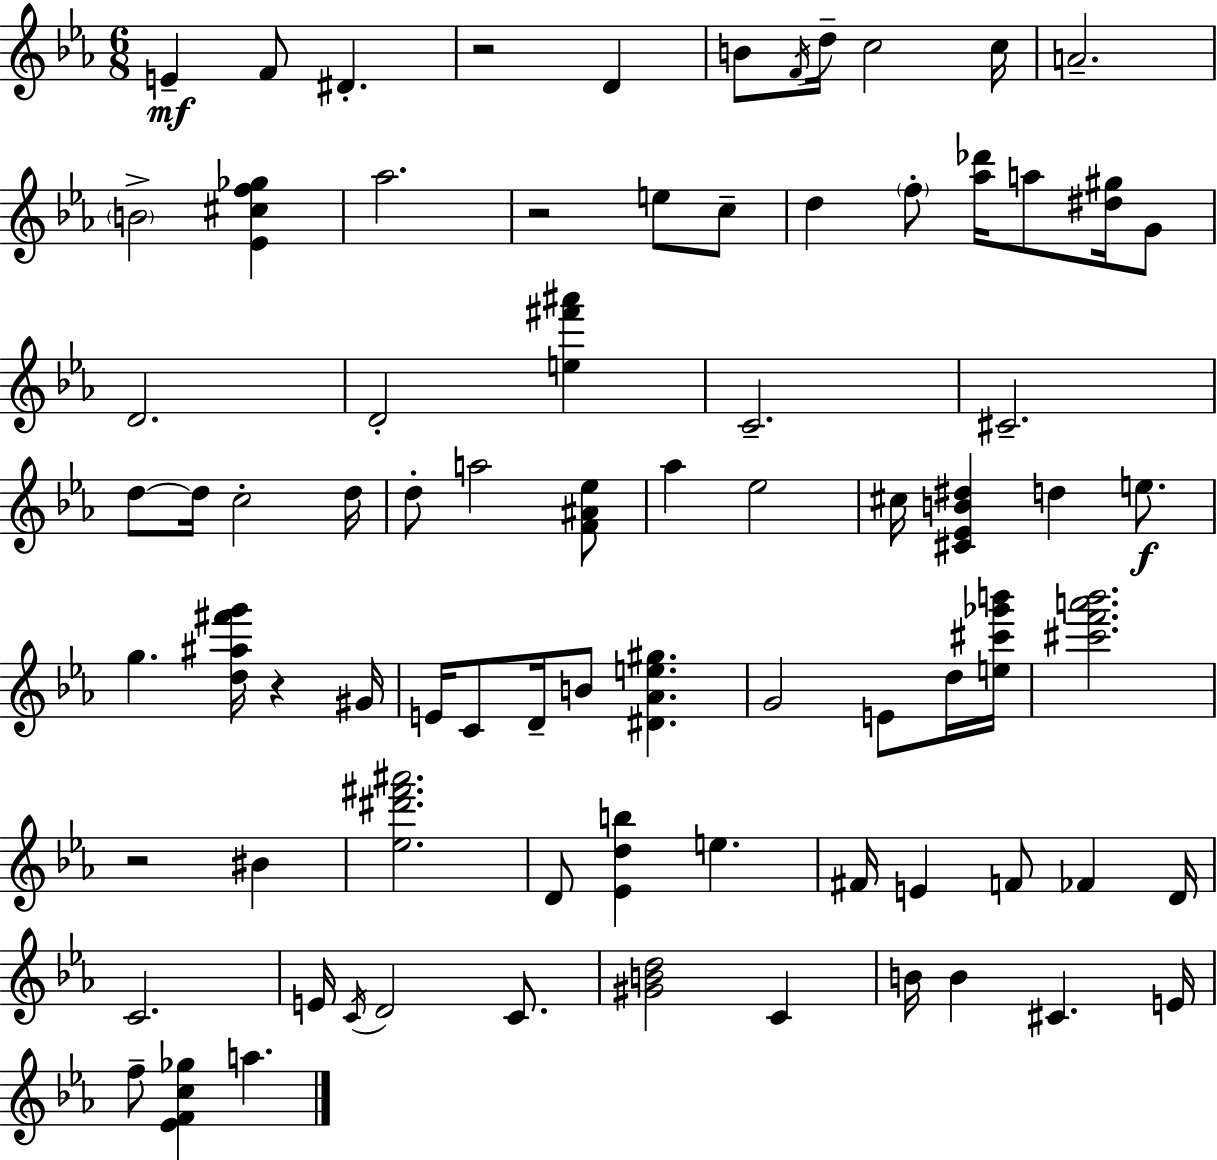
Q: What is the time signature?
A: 6/8